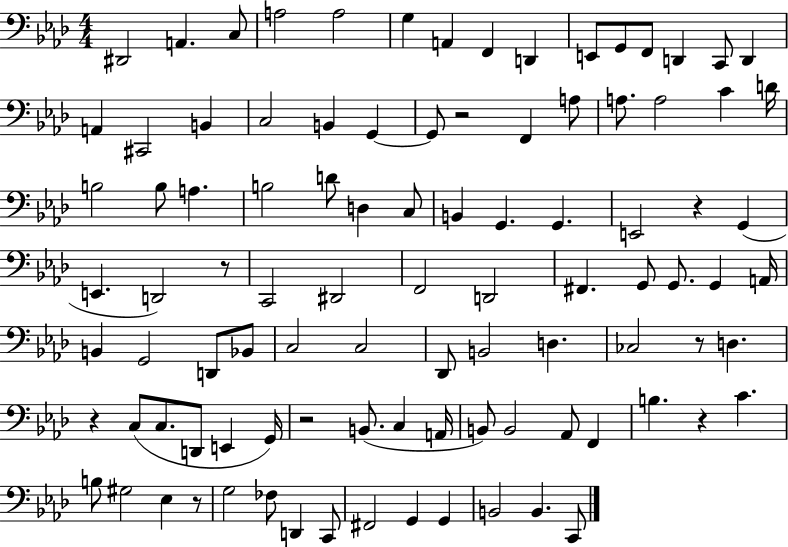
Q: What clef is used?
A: bass